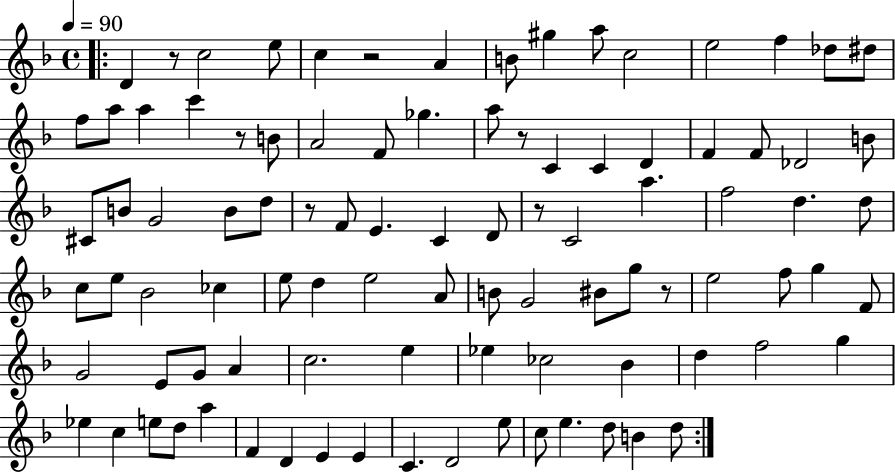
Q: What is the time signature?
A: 4/4